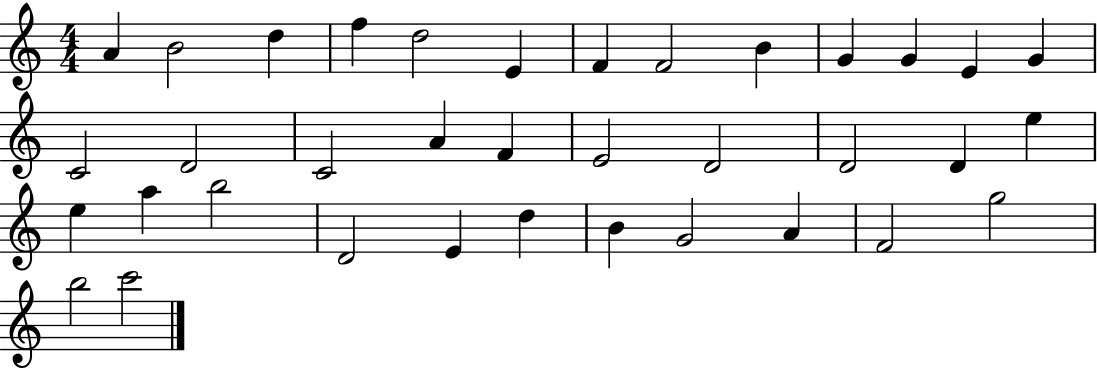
A4/q B4/h D5/q F5/q D5/h E4/q F4/q F4/h B4/q G4/q G4/q E4/q G4/q C4/h D4/h C4/h A4/q F4/q E4/h D4/h D4/h D4/q E5/q E5/q A5/q B5/h D4/h E4/q D5/q B4/q G4/h A4/q F4/h G5/h B5/h C6/h